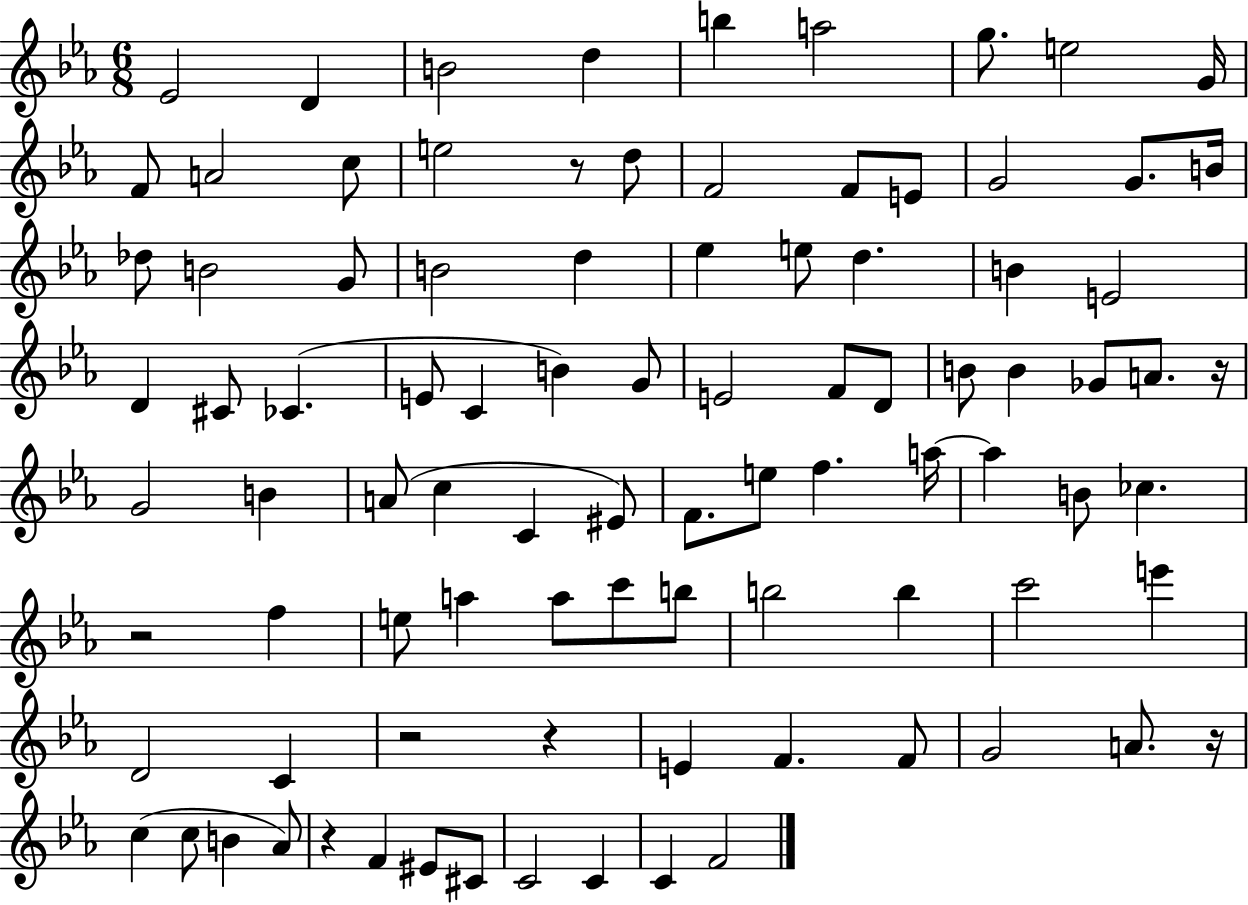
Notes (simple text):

Eb4/h D4/q B4/h D5/q B5/q A5/h G5/e. E5/h G4/s F4/e A4/h C5/e E5/h R/e D5/e F4/h F4/e E4/e G4/h G4/e. B4/s Db5/e B4/h G4/e B4/h D5/q Eb5/q E5/e D5/q. B4/q E4/h D4/q C#4/e Cb4/q. E4/e C4/q B4/q G4/e E4/h F4/e D4/e B4/e B4/q Gb4/e A4/e. R/s G4/h B4/q A4/e C5/q C4/q E#4/e F4/e. E5/e F5/q. A5/s A5/q B4/e Cb5/q. R/h F5/q E5/e A5/q A5/e C6/e B5/e B5/h B5/q C6/h E6/q D4/h C4/q R/h R/q E4/q F4/q. F4/e G4/h A4/e. R/s C5/q C5/e B4/q Ab4/e R/q F4/q E#4/e C#4/e C4/h C4/q C4/q F4/h